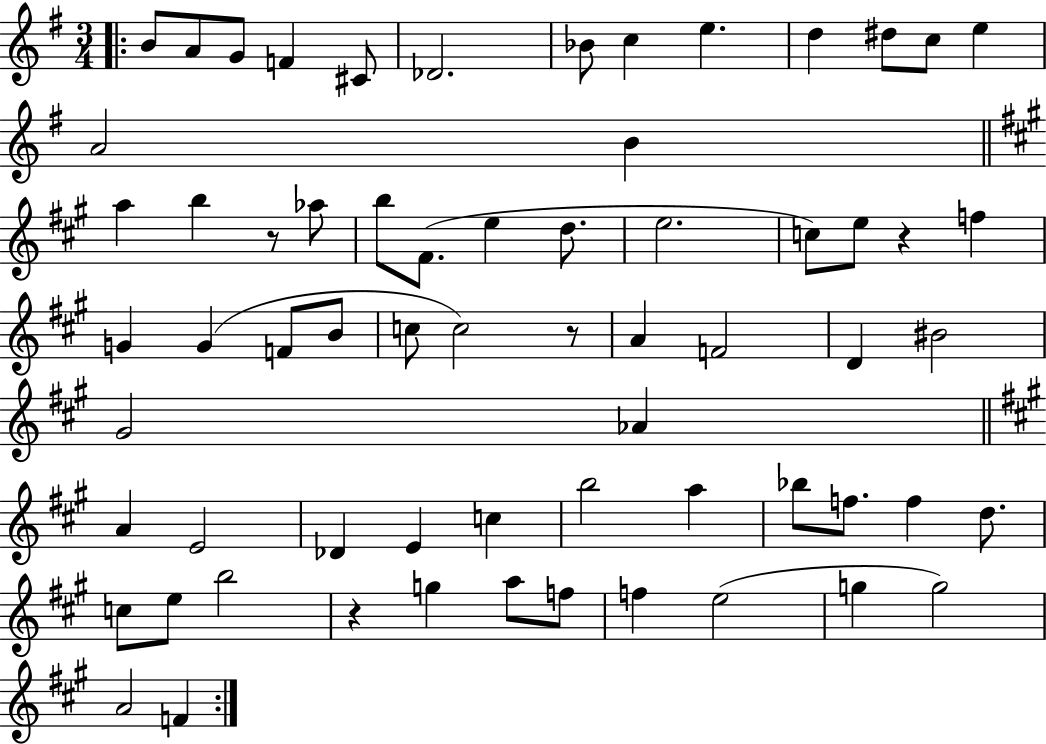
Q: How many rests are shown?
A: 4